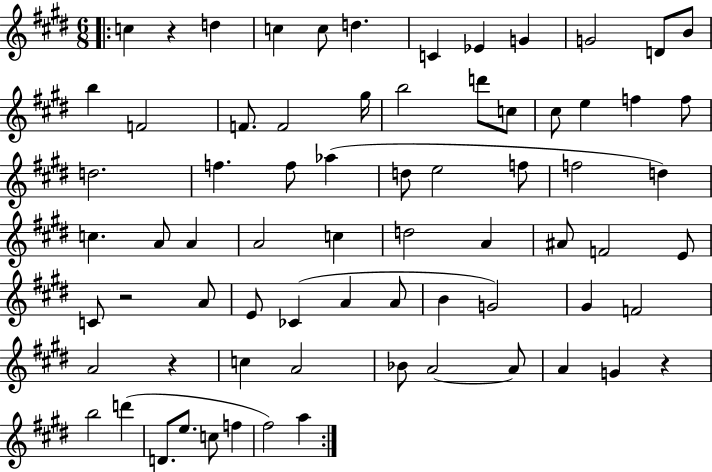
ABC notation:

X:1
T:
M:6/8
L:1/8
K:E
|: =c2 z2 =d2 | =c2 =c =d3 | =C2 _E2 =G2 | =G4 =D B |
b2 =F4 | =F3/2 =F4 g/2 | b4 =d' =c | c e2 =f2 =f |
=d6 | =f3 =f (_a2 | =d e4 =f | =f4 =d2) |
=c3 A A2 | A4 =c2 | =d4 A2 | ^A =F4 E |
=C z4 A | E (_C2 A2 A | B2 =G4) | G2 =F4 |
A4 z2 | =c2 A4 | _B A4- A | A2 =G2 z2 |
b4 (=d'2 | =D3/2 e3/2 =c =f2 | f4) a2 :|